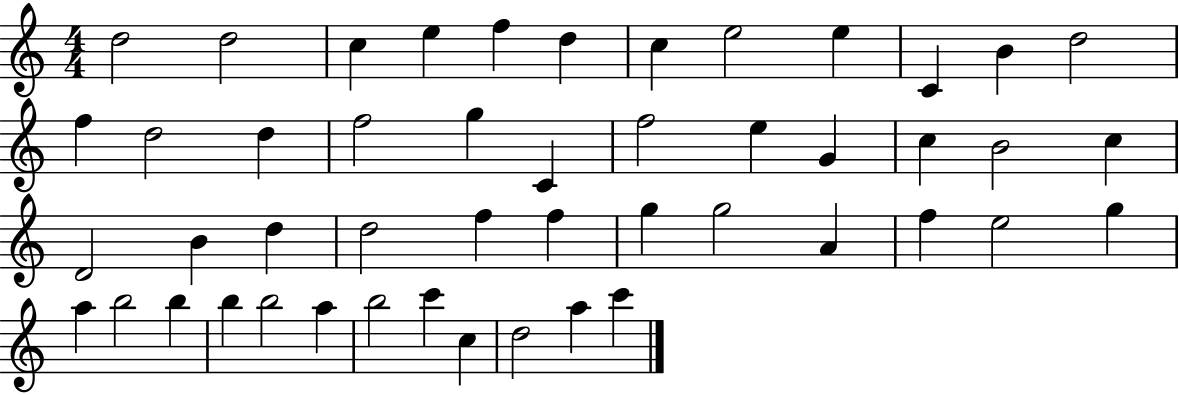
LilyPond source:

{
  \clef treble
  \numericTimeSignature
  \time 4/4
  \key c \major
  d''2 d''2 | c''4 e''4 f''4 d''4 | c''4 e''2 e''4 | c'4 b'4 d''2 | \break f''4 d''2 d''4 | f''2 g''4 c'4 | f''2 e''4 g'4 | c''4 b'2 c''4 | \break d'2 b'4 d''4 | d''2 f''4 f''4 | g''4 g''2 a'4 | f''4 e''2 g''4 | \break a''4 b''2 b''4 | b''4 b''2 a''4 | b''2 c'''4 c''4 | d''2 a''4 c'''4 | \break \bar "|."
}